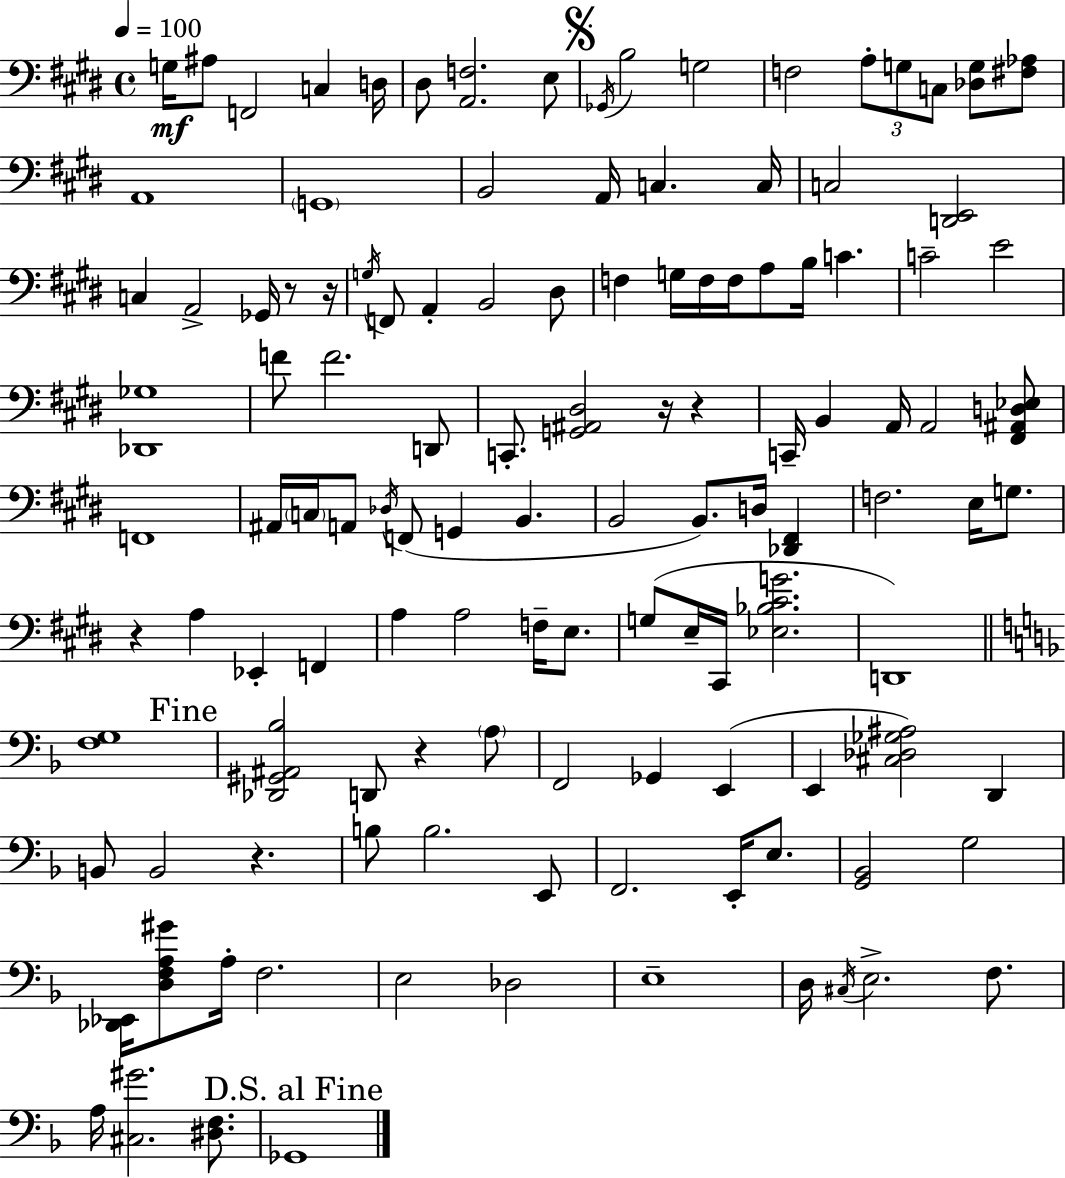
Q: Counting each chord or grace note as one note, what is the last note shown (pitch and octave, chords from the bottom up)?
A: Gb2